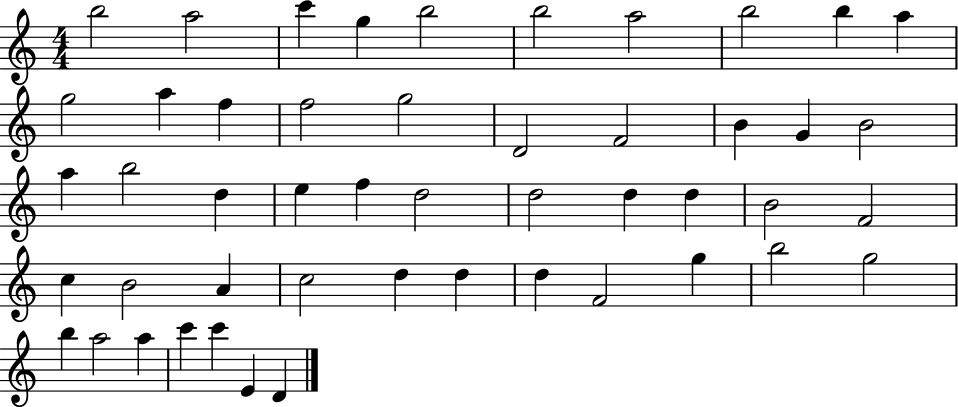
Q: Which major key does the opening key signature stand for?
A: C major